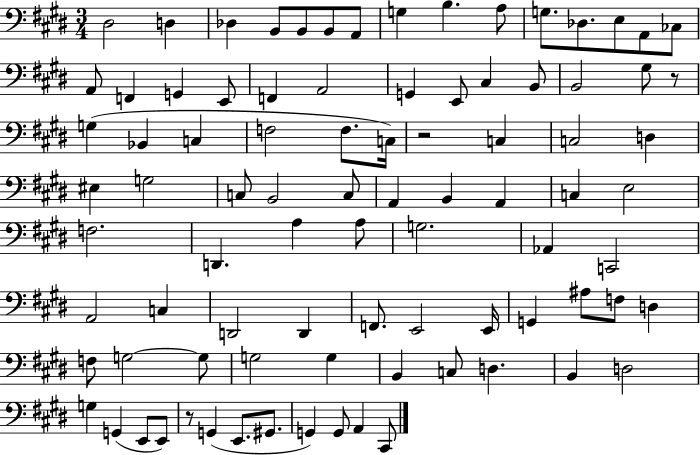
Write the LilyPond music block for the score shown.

{
  \clef bass
  \numericTimeSignature
  \time 3/4
  \key e \major
  dis2 d4 | des4 b,8 b,8 b,8 a,8 | g4 b4. a8 | g8. des8. e8 a,8 ces8 | \break a,8 f,4 g,4 e,8 | f,4 a,2 | g,4 e,8 cis4 b,8 | b,2 gis8 r8 | \break g4( bes,4 c4 | f2 f8. c16) | r2 c4 | c2 d4 | \break eis4 g2 | c8 b,2 c8 | a,4 b,4 a,4 | c4 e2 | \break f2. | d,4. a4 a8 | g2. | aes,4 c,2 | \break a,2 c4 | d,2 d,4 | f,8. e,2 e,16 | g,4 ais8 f8 d4 | \break f8 g2~ g8 | g2 g4 | b,4 c8 d4. | b,4 d2 | \break g4 g,4( e,8 e,8) | r8 g,4( e,8. gis,8. | g,4) g,8 a,4 cis,8 | \bar "|."
}